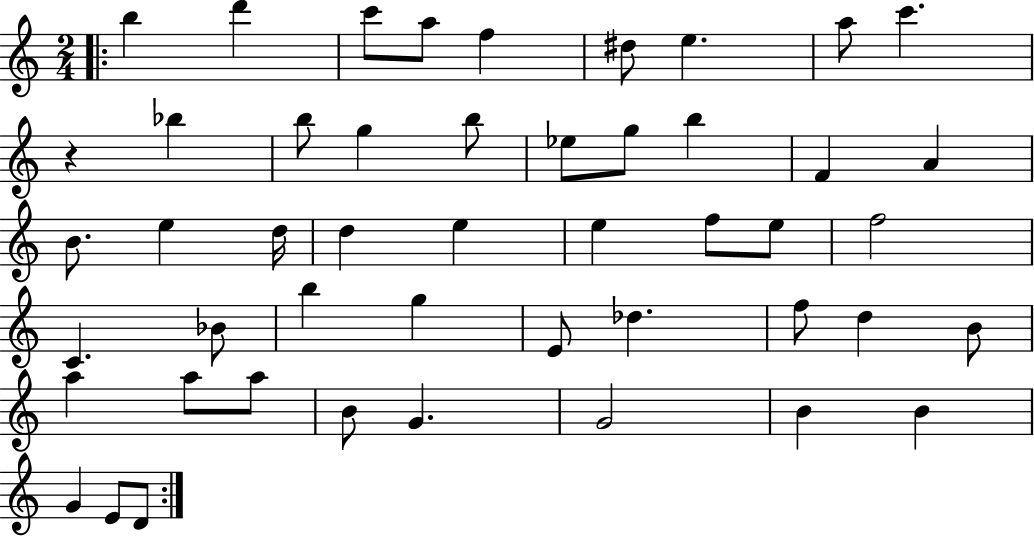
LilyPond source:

{
  \clef treble
  \numericTimeSignature
  \time 2/4
  \key c \major
  \repeat volta 2 { \bar ".|:" b''4 d'''4 | c'''8 a''8 f''4 | dis''8 e''4. | a''8 c'''4. | \break r4 bes''4 | b''8 g''4 b''8 | ees''8 g''8 b''4 | f'4 a'4 | \break b'8. e''4 d''16 | d''4 e''4 | e''4 f''8 e''8 | f''2 | \break c'4. bes'8 | b''4 g''4 | e'8 des''4. | f''8 d''4 b'8 | \break a''4 a''8 a''8 | b'8 g'4. | g'2 | b'4 b'4 | \break g'4 e'8 d'8 | }
}